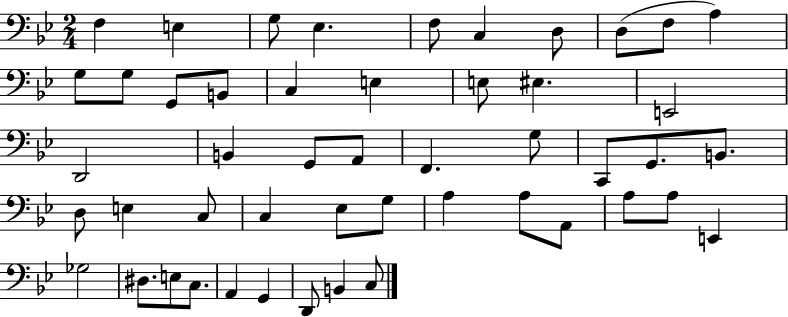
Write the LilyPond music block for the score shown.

{
  \clef bass
  \numericTimeSignature
  \time 2/4
  \key bes \major
  f4 e4 | g8 ees4. | f8 c4 d8 | d8( f8 a4) | \break g8 g8 g,8 b,8 | c4 e4 | e8 eis4. | e,2 | \break d,2 | b,4 g,8 a,8 | f,4. g8 | c,8 g,8. b,8. | \break d8 e4 c8 | c4 ees8 g8 | a4 a8 a,8 | a8 a8 e,4 | \break ges2 | dis8. e8 c8. | a,4 g,4 | d,8 b,4 c8 | \break \bar "|."
}